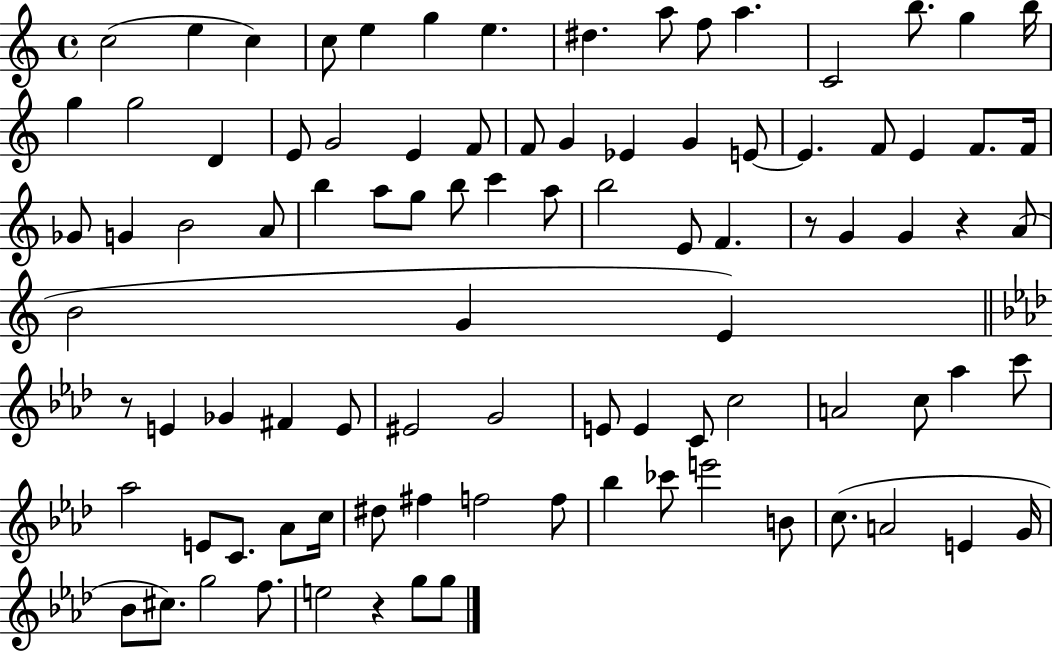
{
  \clef treble
  \time 4/4
  \defaultTimeSignature
  \key c \major
  c''2( e''4 c''4) | c''8 e''4 g''4 e''4. | dis''4. a''8 f''8 a''4. | c'2 b''8. g''4 b''16 | \break g''4 g''2 d'4 | e'8 g'2 e'4 f'8 | f'8 g'4 ees'4 g'4 e'8~ | e'4. f'8 e'4 f'8. f'16 | \break ges'8 g'4 b'2 a'8 | b''4 a''8 g''8 b''8 c'''4 a''8 | b''2 e'8 f'4. | r8 g'4 g'4 r4 a'8( | \break b'2 g'4 e'4) | \bar "||" \break \key aes \major r8 e'4 ges'4 fis'4 e'8 | eis'2 g'2 | e'8 e'4 c'8 c''2 | a'2 c''8 aes''4 c'''8 | \break aes''2 e'8 c'8. aes'8 c''16 | dis''8 fis''4 f''2 f''8 | bes''4 ces'''8 e'''2 b'8 | c''8.( a'2 e'4 g'16 | \break bes'8 cis''8.) g''2 f''8. | e''2 r4 g''8 g''8 | \bar "|."
}